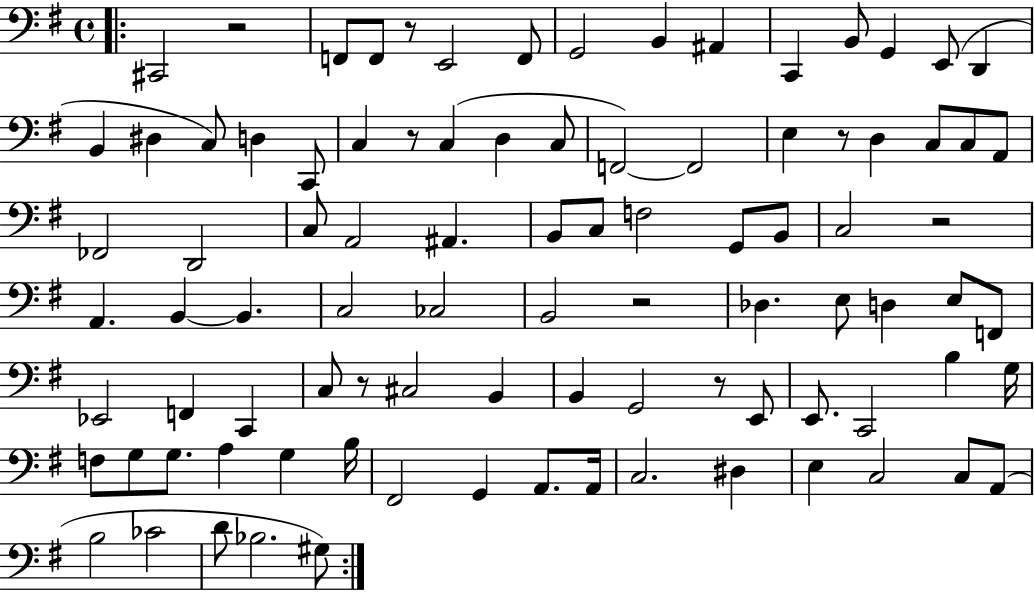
X:1
T:
M:C
L:1/8
K:G clef=bass
|: ^C,,4 z4 | =F,, =F,, z E,,4 =F,, | G,,4 B,,2 ^A,,2 | C,,2 B,, G,,2 (E,, D,,2 |
B,,2 ^D,2 C,) =D,2 C,, | C,2 z (C,2 D,2 C, | =F,,4-) =F,,4 | E,2 z D,2 C, C, A,, |
_F,,4 D,,4 | C, A,,4 ^A,,3 | B,, C, =F,4 G,, B,, | C,4 z4 |
A,,3 B,,2- B,,3 | C,4 _C,4 | B,,4 z4 | _D,3 E, =D,2 E, =F,, |
_E,,4 =F,,2 C,,2 | C, z ^C,4 B,,2 | B,,2 G,,4 z E,, | E,,3/2 C,,4 B,2 G,/2 |
=F, G, G,3/2 A,2 G,2 B,/2 | F,,4 G,,2 A,,3/2 A,,/2 | C,6 ^D,2 | E,2 C,4 C, (A,, |
B,4 _C4 | D _B,6 ^G,) :|